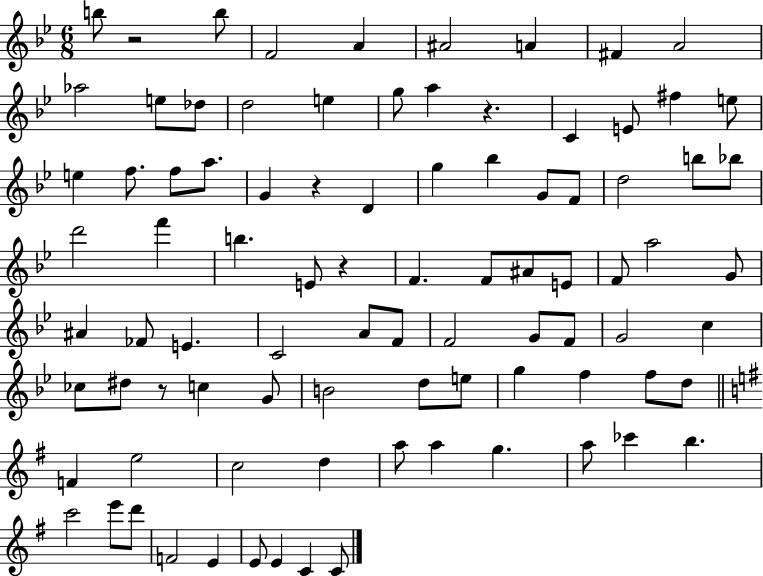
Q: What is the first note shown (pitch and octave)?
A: B5